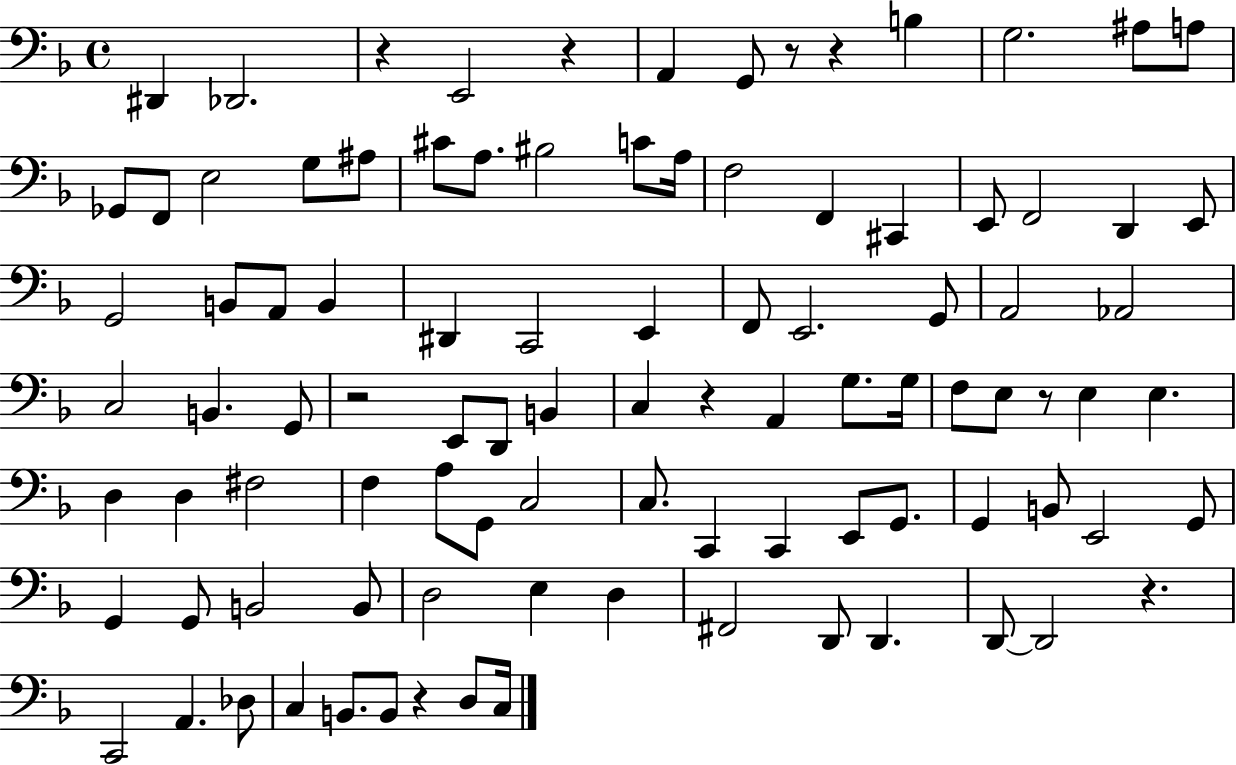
X:1
T:
M:C
L:1/8
K:F clef=bass
^D,,2 _D,,6 | z2 E,,4 z2 | A,,2 G,, z z2 =B,2 | G,6 ^A, =A, |
_G,, F,, E,4 =G, ^A, | ^C A,3/2 ^B,4 =C A,/2 | F,4 F,,2 ^C,,2 | E,, F,,4 D,,2 E,, |
G,,4 =B,, A,, =B,,2 | ^D,,2 C,,4 E,,2 | F,, E,,6 G,, | A,,4 _A,,4 |
C,4 =B,,3 G,, | z4 E,, D,, =B,,2 | C,2 z2 A,,2 G,3/2 G,/2 | F, E, z E,2 E,3 |
D,2 D,2 ^F,4 | F,2 A, G,, C,4 | C,3/2 C,,2 C,,2 E,, G,,3/2 | G,,2 =B,, E,,4 G,, |
G,,2 G,, =B,,4 =B,, | D,4 E,2 D,2 | ^F,,4 D,, D,,3 | D,,- D,,4 z3 |
C,,4 A,,3 _D, | C,2 =B,,3/2 =B,, z2 D, C,/2 |]